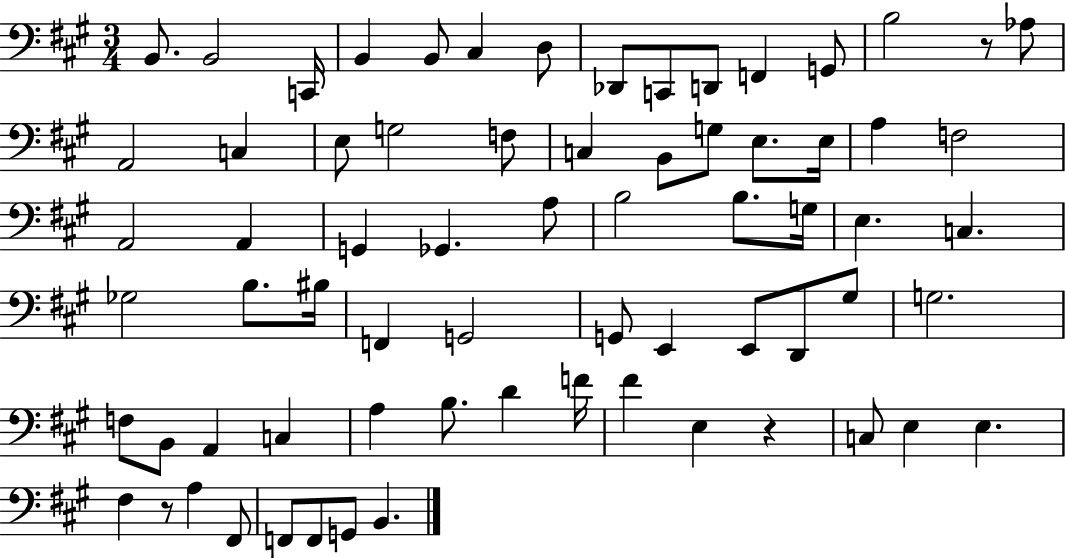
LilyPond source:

{
  \clef bass
  \numericTimeSignature
  \time 3/4
  \key a \major
  b,8. b,2 c,16 | b,4 b,8 cis4 d8 | des,8 c,8 d,8 f,4 g,8 | b2 r8 aes8 | \break a,2 c4 | e8 g2 f8 | c4 b,8 g8 e8. e16 | a4 f2 | \break a,2 a,4 | g,4 ges,4. a8 | b2 b8. g16 | e4. c4. | \break ges2 b8. bis16 | f,4 g,2 | g,8 e,4 e,8 d,8 gis8 | g2. | \break f8 b,8 a,4 c4 | a4 b8. d'4 f'16 | fis'4 e4 r4 | c8 e4 e4. | \break fis4 r8 a4 fis,8 | f,8 f,8 g,8 b,4. | \bar "|."
}